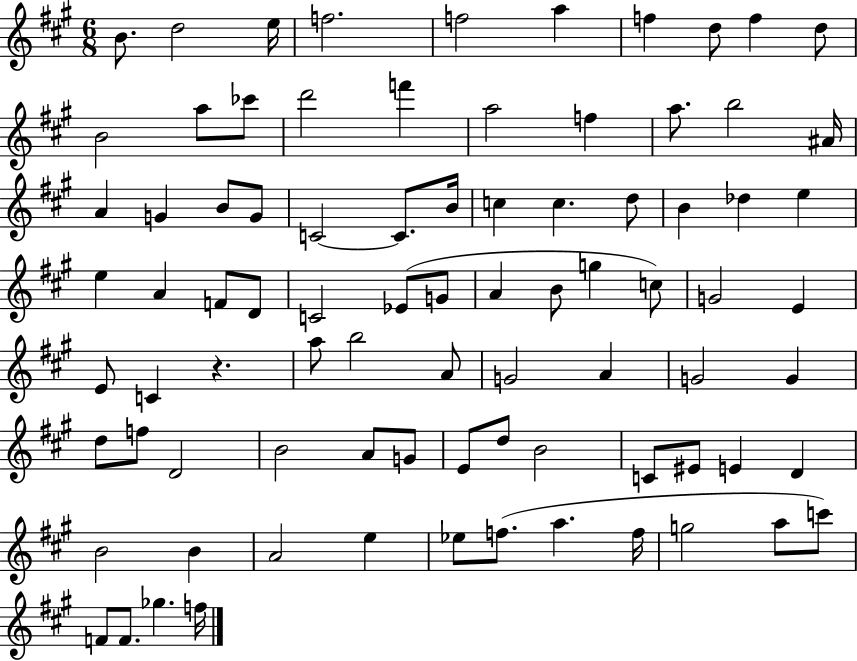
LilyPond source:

{
  \clef treble
  \numericTimeSignature
  \time 6/8
  \key a \major
  b'8. d''2 e''16 | f''2. | f''2 a''4 | f''4 d''8 f''4 d''8 | \break b'2 a''8 ces'''8 | d'''2 f'''4 | a''2 f''4 | a''8. b''2 ais'16 | \break a'4 g'4 b'8 g'8 | c'2~ c'8. b'16 | c''4 c''4. d''8 | b'4 des''4 e''4 | \break e''4 a'4 f'8 d'8 | c'2 ees'8( g'8 | a'4 b'8 g''4 c''8) | g'2 e'4 | \break e'8 c'4 r4. | a''8 b''2 a'8 | g'2 a'4 | g'2 g'4 | \break d''8 f''8 d'2 | b'2 a'8 g'8 | e'8 d''8 b'2 | c'8 eis'8 e'4 d'4 | \break b'2 b'4 | a'2 e''4 | ees''8 f''8.( a''4. f''16 | g''2 a''8 c'''8) | \break f'8 f'8. ges''4. f''16 | \bar "|."
}